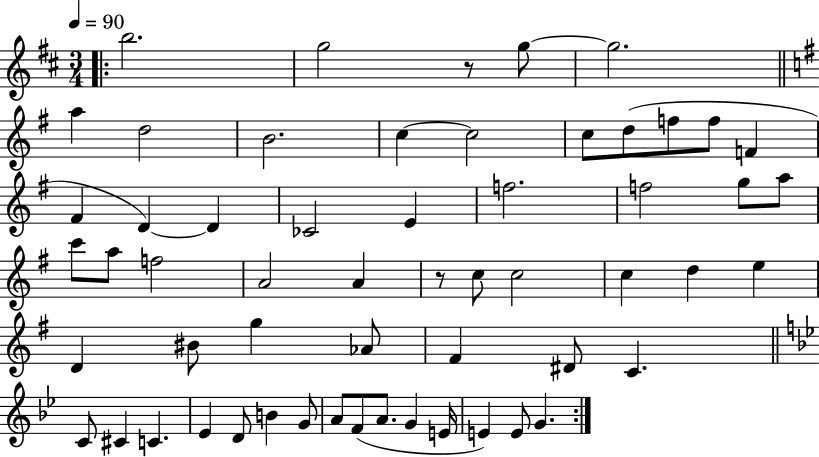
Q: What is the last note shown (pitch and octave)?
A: G4